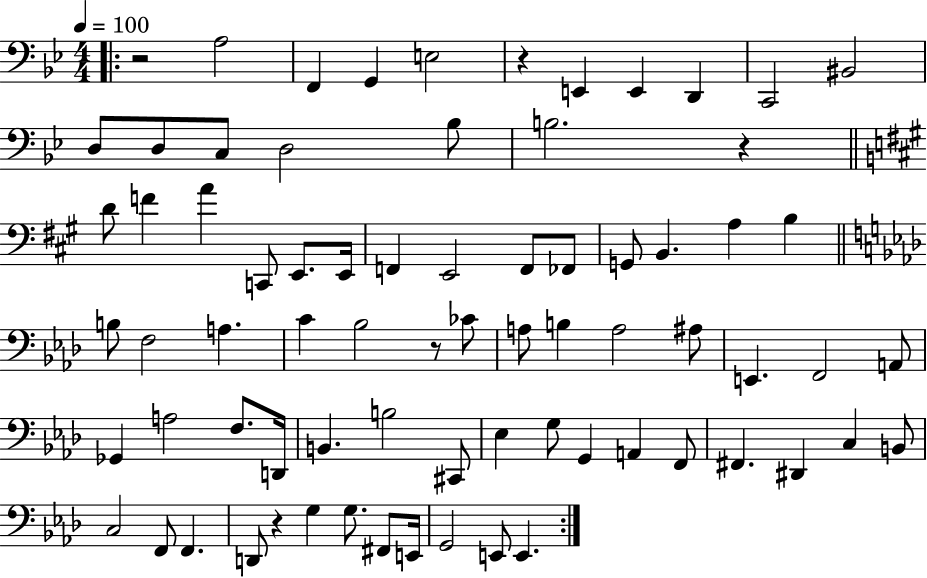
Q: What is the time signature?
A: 4/4